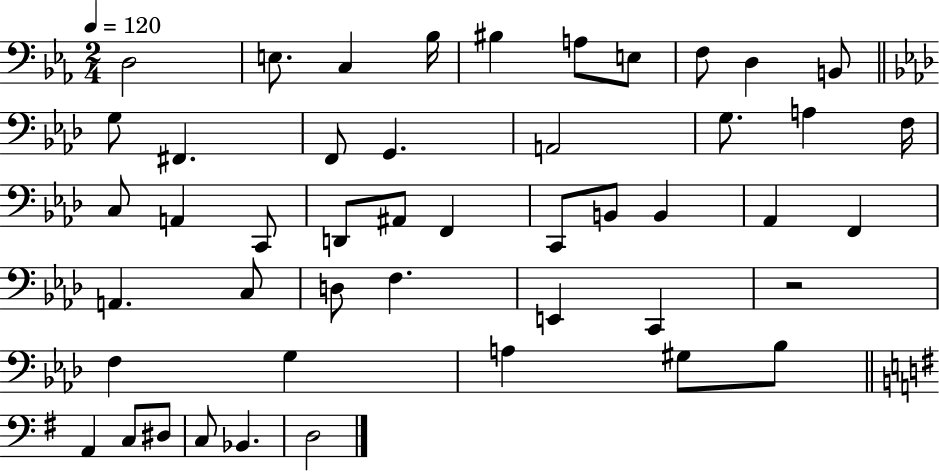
X:1
T:
M:2/4
L:1/8
Q:1/4=120
K:Eb clef=bass
D,4 | =E,3/2 C,2 B,/2 | ^B,2 =A, =E, | F, D,2 =B,, ||
K:Ab clef=bass
G, ^F,,3 | F,, G,,3 | =A,,4 | G,3/2 =A,2 F,/2 |
C, =A,,2 C,, | =D,, ^A,, F,,2 | C,, =B,, =B,,2 | A,,2 F,,2 |
=A,,3 C, | =D, F,3 | =E,,2 C,,2 | z4 |
F,2 G,2 | =A,2 ^G, B, ||
K:G clef=bass
A,,2 C, ^D, | C, _B,,3 | D,4 |]